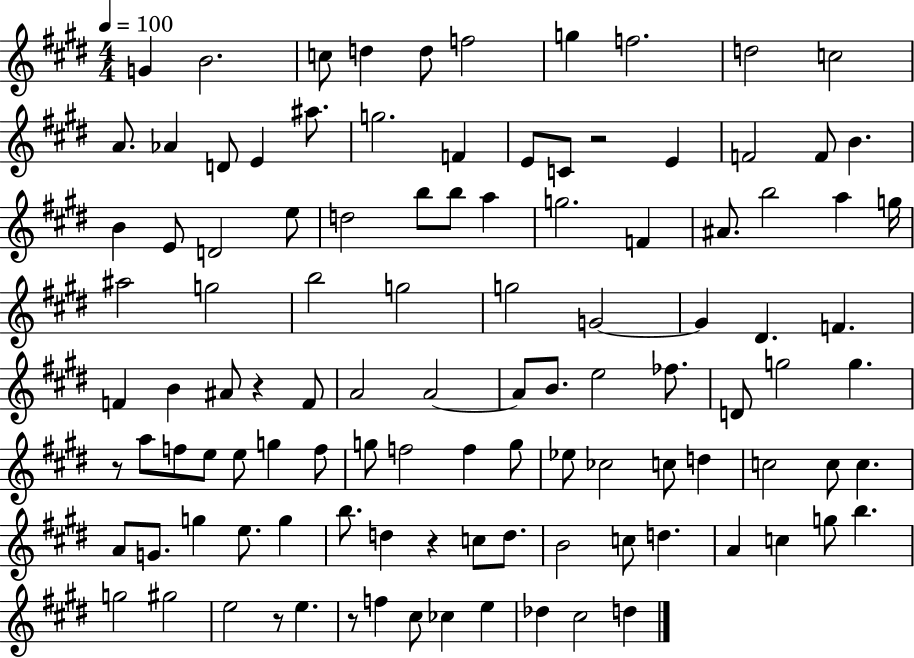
X:1
T:
M:4/4
L:1/8
Q:1/4=100
K:E
=G2 B6 | =c =d2 =d =f4 | =g2 =f6 | =d4 =c4 |
A3/2 _A2 =D E2 ^a3/2 | =g6 =F2 | E =C z4 E2 | =F4 =F B3 |
B2 E =D4 e | =d4 b b a2 | =g6 =F2 | ^A3/2 b4 =a2 =g/2 |
^a4 =g4 | b4 =g4 | =g4 =G4- | =G2 D3 =F3 |
=F2 B2 ^A z2 =F | A4 A4- | A B3/2 e4 _f3/2 | =D =g4 =g3 |
z a =f e e =g2 =f | =g =f4 =f2 =g | _e _c4 =c =d2 | =c4 =c =c3 |
A =G3/2 =g2 e3/2 =g2 | b3/2 =d2 z2 =c =d3/2 | B4 =c =d3 | A2 =c2 =g b3 |
=g4 ^g4 | e4 z e3 | z =f2 c _c2 e2 | _d2 c4 =d2 |]